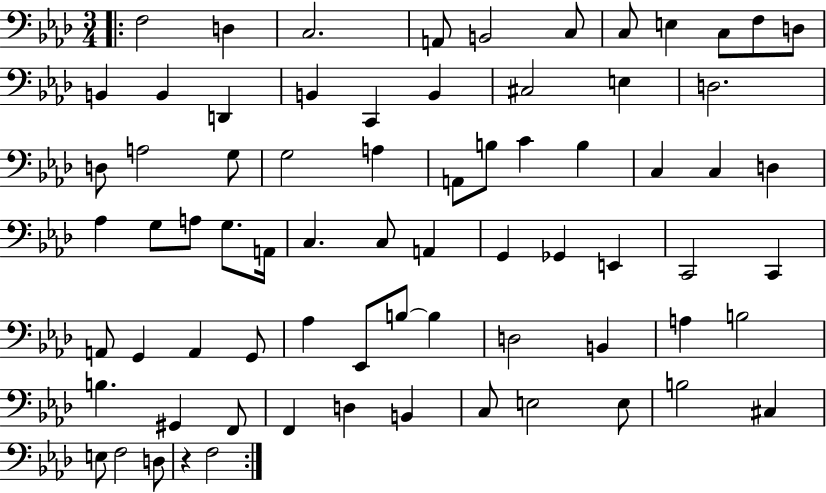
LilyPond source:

{
  \clef bass
  \numericTimeSignature
  \time 3/4
  \key aes \major
  \repeat volta 2 { \bar ".|:" f2 d4 | c2. | a,8 b,2 c8 | c8 e4 c8 f8 d8 | \break b,4 b,4 d,4 | b,4 c,4 b,4 | cis2 e4 | d2. | \break d8 a2 g8 | g2 a4 | a,8 b8 c'4 b4 | c4 c4 d4 | \break aes4 g8 a8 g8. a,16 | c4. c8 a,4 | g,4 ges,4 e,4 | c,2 c,4 | \break a,8 g,4 a,4 g,8 | aes4 ees,8 b8~ b4 | d2 b,4 | a4 b2 | \break b4. gis,4 f,8 | f,4 d4 b,4 | c8 e2 e8 | b2 cis4 | \break e8 f2 d8 | r4 f2 | }
}